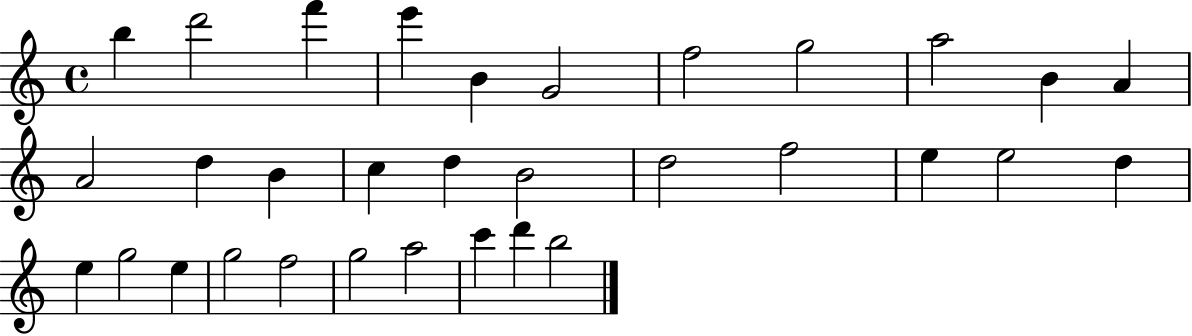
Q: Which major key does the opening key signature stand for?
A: C major